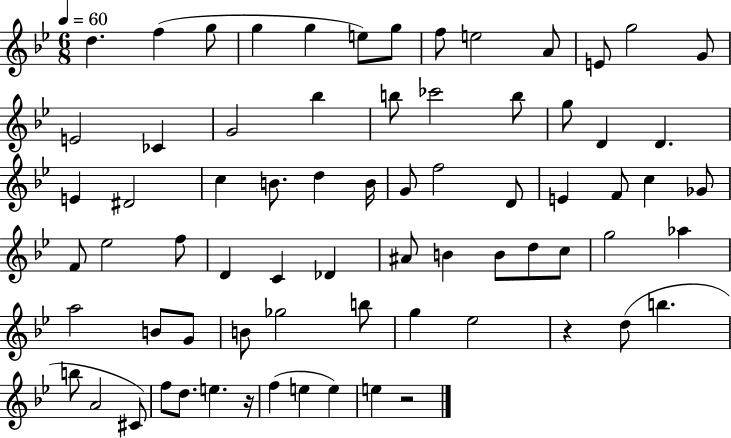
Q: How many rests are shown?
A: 3